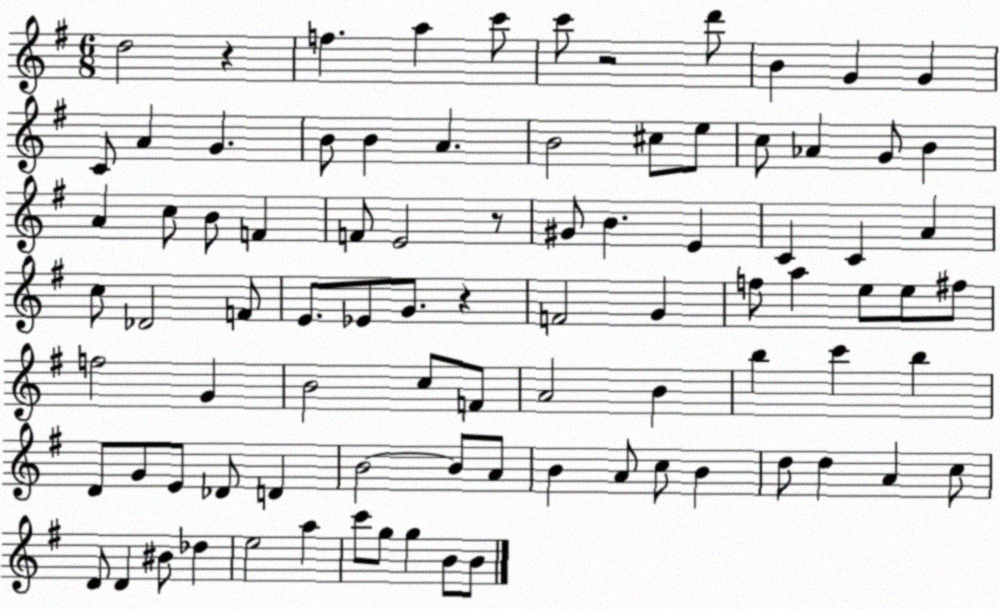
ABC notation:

X:1
T:
M:6/8
L:1/8
K:G
d4 z2 | =f3 a2 c' | c' z4 d' | B2 G2 G2 |
C A2 G3 | B B2 A3 | B4 ^c e | c _A2 G B2 |
A2 c B =F2 | =F E4 z | ^G B3 E2 | C2 C2 A2 |
c _D4 =F | E3/2 _E G3/2 z2 | =F4 G2 | =f a2 e e ^f |
=f4 G2 | B4 c =F | A4 B2 | b2 c'2 b2 |
D G E _D =D2 | B4- B A | B2 A c B2 | d d2 A2 c |
D D2 ^B _d2 | e4 a2 | c' g g2 B B |]